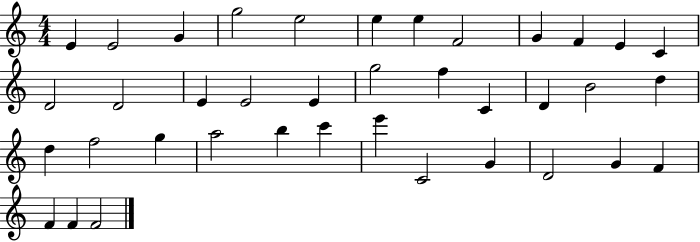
E4/q E4/h G4/q G5/h E5/h E5/q E5/q F4/h G4/q F4/q E4/q C4/q D4/h D4/h E4/q E4/h E4/q G5/h F5/q C4/q D4/q B4/h D5/q D5/q F5/h G5/q A5/h B5/q C6/q E6/q C4/h G4/q D4/h G4/q F4/q F4/q F4/q F4/h